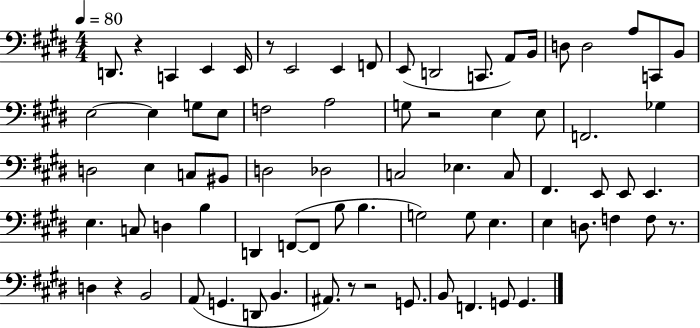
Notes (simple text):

D2/e. R/q C2/q E2/q E2/s R/e E2/h E2/q F2/e E2/e D2/h C2/e. A2/e B2/s D3/e D3/h A3/e C2/e B2/e E3/h E3/q G3/e E3/e F3/h A3/h G3/e R/h E3/q E3/e F2/h. Gb3/q D3/h E3/q C3/e B#2/e D3/h Db3/h C3/h Eb3/q. C3/e F#2/q. E2/e E2/e E2/q. E3/q. C3/e D3/q B3/q D2/q F2/e F2/e B3/e B3/q. G3/h G3/e E3/q. E3/q D3/e. F3/q F3/e R/e. D3/q R/q B2/h A2/e G2/q. D2/e B2/q. A#2/e. R/e R/h G2/e. B2/e F2/q. G2/e G2/q.